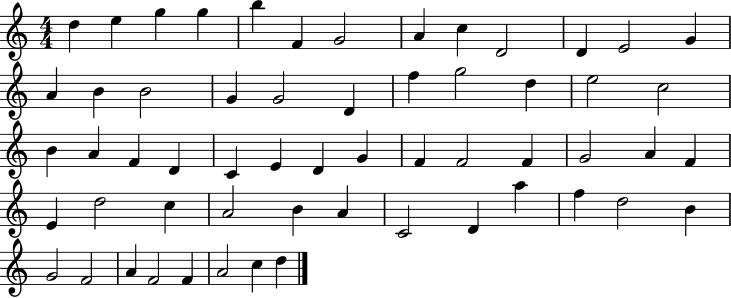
{
  \clef treble
  \numericTimeSignature
  \time 4/4
  \key c \major
  d''4 e''4 g''4 g''4 | b''4 f'4 g'2 | a'4 c''4 d'2 | d'4 e'2 g'4 | \break a'4 b'4 b'2 | g'4 g'2 d'4 | f''4 g''2 d''4 | e''2 c''2 | \break b'4 a'4 f'4 d'4 | c'4 e'4 d'4 g'4 | f'4 f'2 f'4 | g'2 a'4 f'4 | \break e'4 d''2 c''4 | a'2 b'4 a'4 | c'2 d'4 a''4 | f''4 d''2 b'4 | \break g'2 f'2 | a'4 f'2 f'4 | a'2 c''4 d''4 | \bar "|."
}